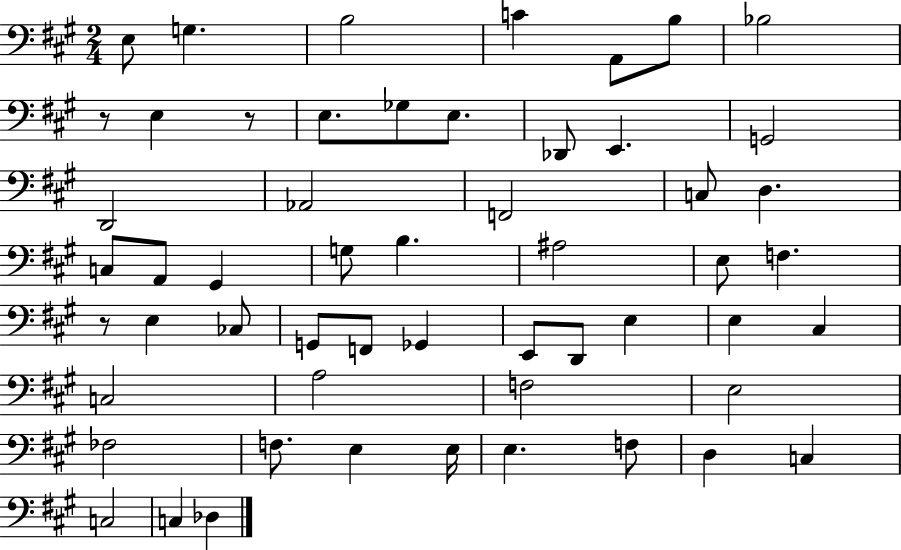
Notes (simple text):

E3/e G3/q. B3/h C4/q A2/e B3/e Bb3/h R/e E3/q R/e E3/e. Gb3/e E3/e. Db2/e E2/q. G2/h D2/h Ab2/h F2/h C3/e D3/q. C3/e A2/e G#2/q G3/e B3/q. A#3/h E3/e F3/q. R/e E3/q Cb3/e G2/e F2/e Gb2/q E2/e D2/e E3/q E3/q C#3/q C3/h A3/h F3/h E3/h Fb3/h F3/e. E3/q E3/s E3/q. F3/e D3/q C3/q C3/h C3/q Db3/q